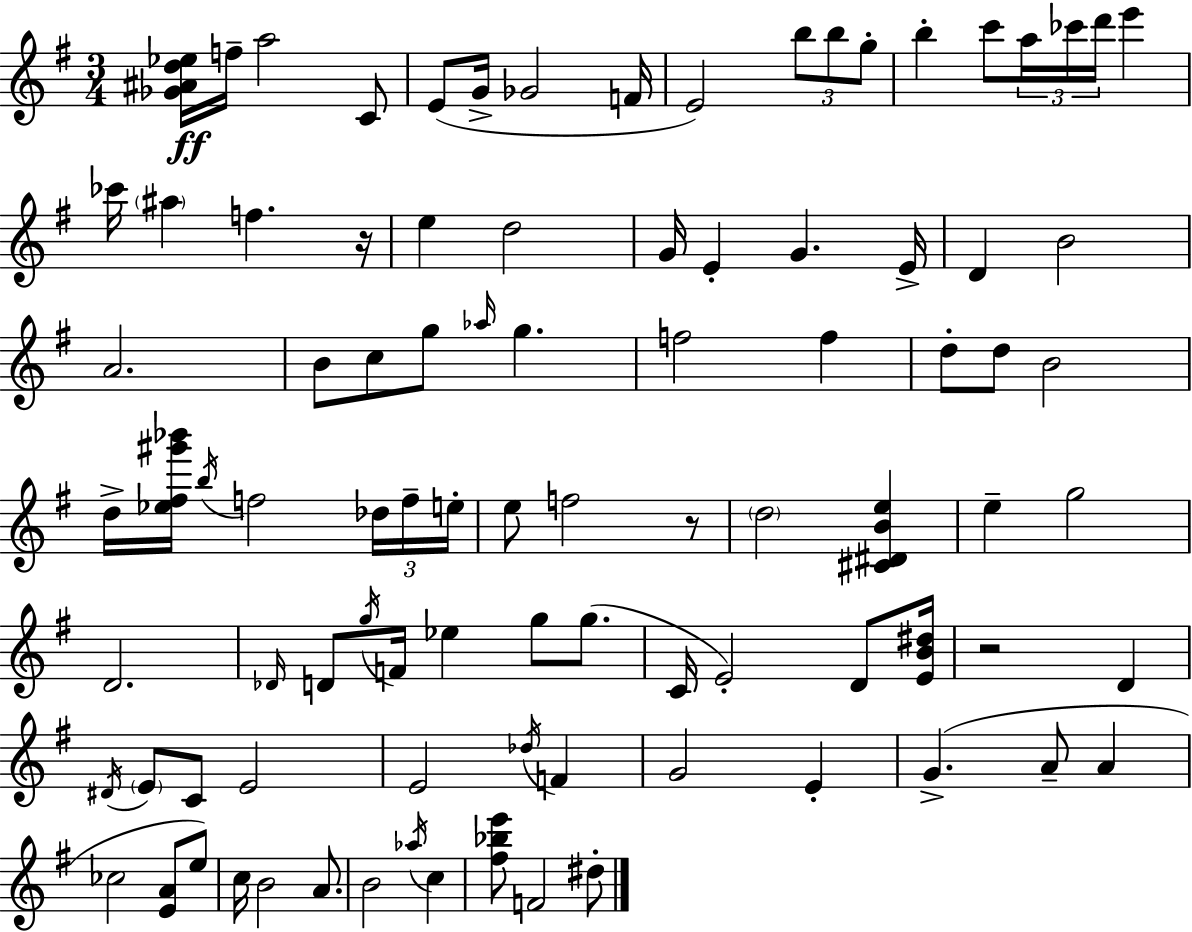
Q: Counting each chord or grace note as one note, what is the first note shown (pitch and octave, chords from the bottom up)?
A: [Gb4,A#4,D5,Eb5]